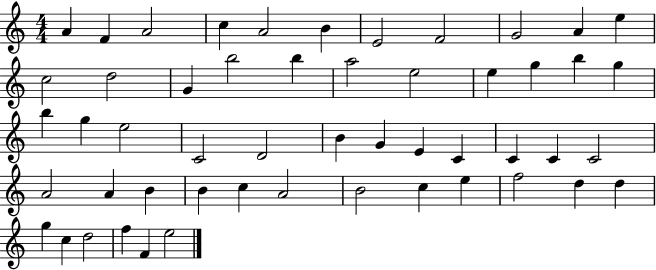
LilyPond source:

{
  \clef treble
  \numericTimeSignature
  \time 4/4
  \key c \major
  a'4 f'4 a'2 | c''4 a'2 b'4 | e'2 f'2 | g'2 a'4 e''4 | \break c''2 d''2 | g'4 b''2 b''4 | a''2 e''2 | e''4 g''4 b''4 g''4 | \break b''4 g''4 e''2 | c'2 d'2 | b'4 g'4 e'4 c'4 | c'4 c'4 c'2 | \break a'2 a'4 b'4 | b'4 c''4 a'2 | b'2 c''4 e''4 | f''2 d''4 d''4 | \break g''4 c''4 d''2 | f''4 f'4 e''2 | \bar "|."
}